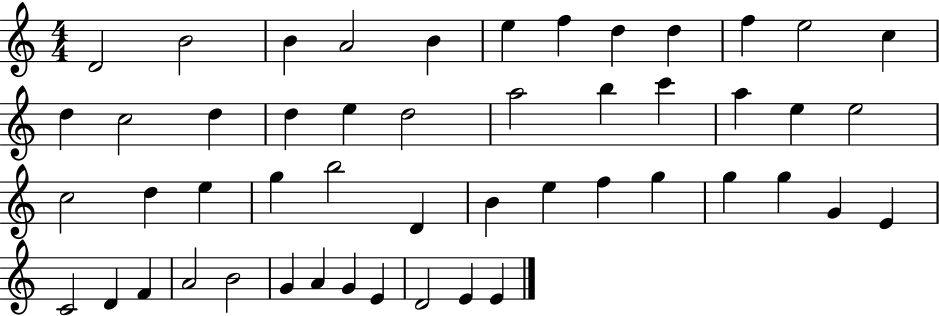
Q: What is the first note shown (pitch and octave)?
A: D4